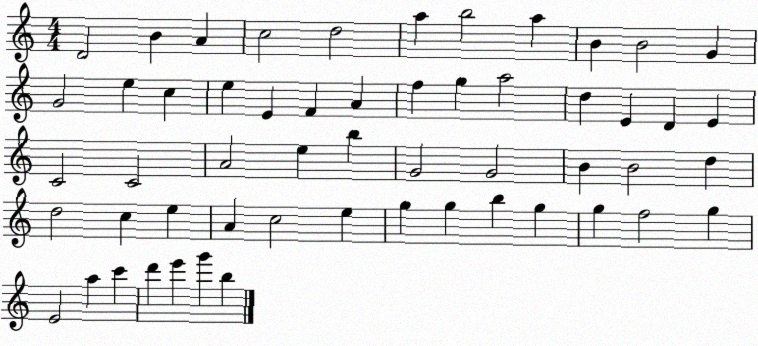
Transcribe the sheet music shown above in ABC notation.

X:1
T:
M:4/4
L:1/8
K:C
D4 B2 A2 | c4 d4 | a2 b4 a2 | B2 B4 G2 |
G4 e2 c2 | e2 E2 F2 A2 | f2 g2 a4 | d2 E2 D2 E2 |
C4 C4 | A4 e2 b2 | G4 G4 | B2 B4 d2 |
d4 c2 e2 | A2 c4 e2 | g2 g2 b2 g2 | g2 f4 g2 |
E4 a2 c'2 | d'2 e'2 g'2 b2 |]